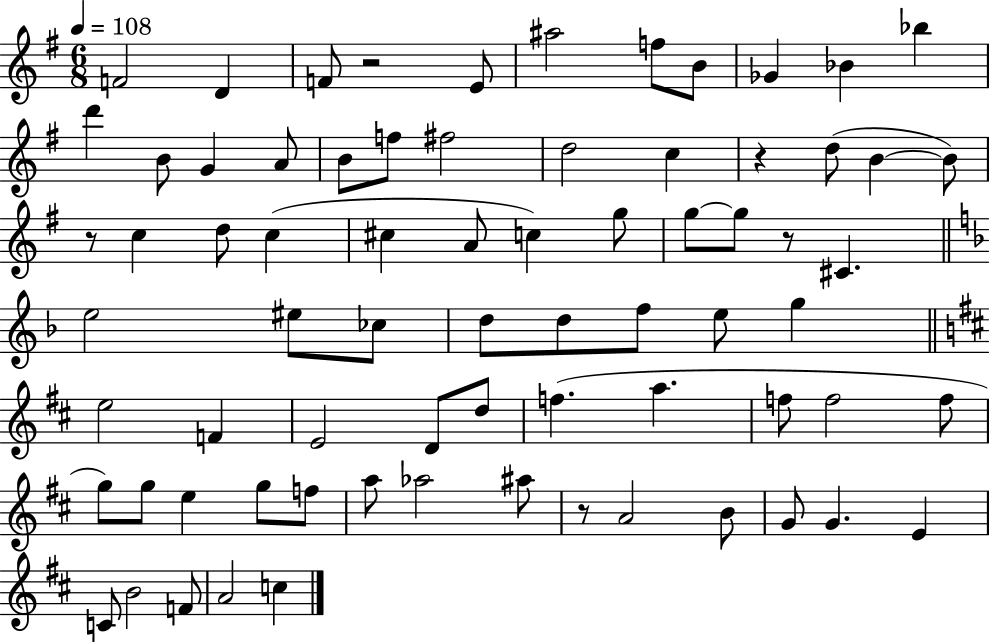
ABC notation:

X:1
T:
M:6/8
L:1/8
Q:1/4=108
K:G
=F4 D2 | =F z4 E | ^a4 =f B | _G2 _B2 _b2 |
d'2 B G2 A | B =f ^f4 | d4 c2 | z2 (d B2- B) |
z c2 d (c2 | ^c2 A =c2) g | g- g z ^C3 ||
K:F
e4 ^e _c | d d f e g2 ||
K:D
e4 =F2 | E4 D d | (=f3 a3 | =f =f4 =f |
g) g e2 g =f | a _a4 ^a | z A4 B | G G3 E2 |
=C B4 =F | A4 =c2 |]